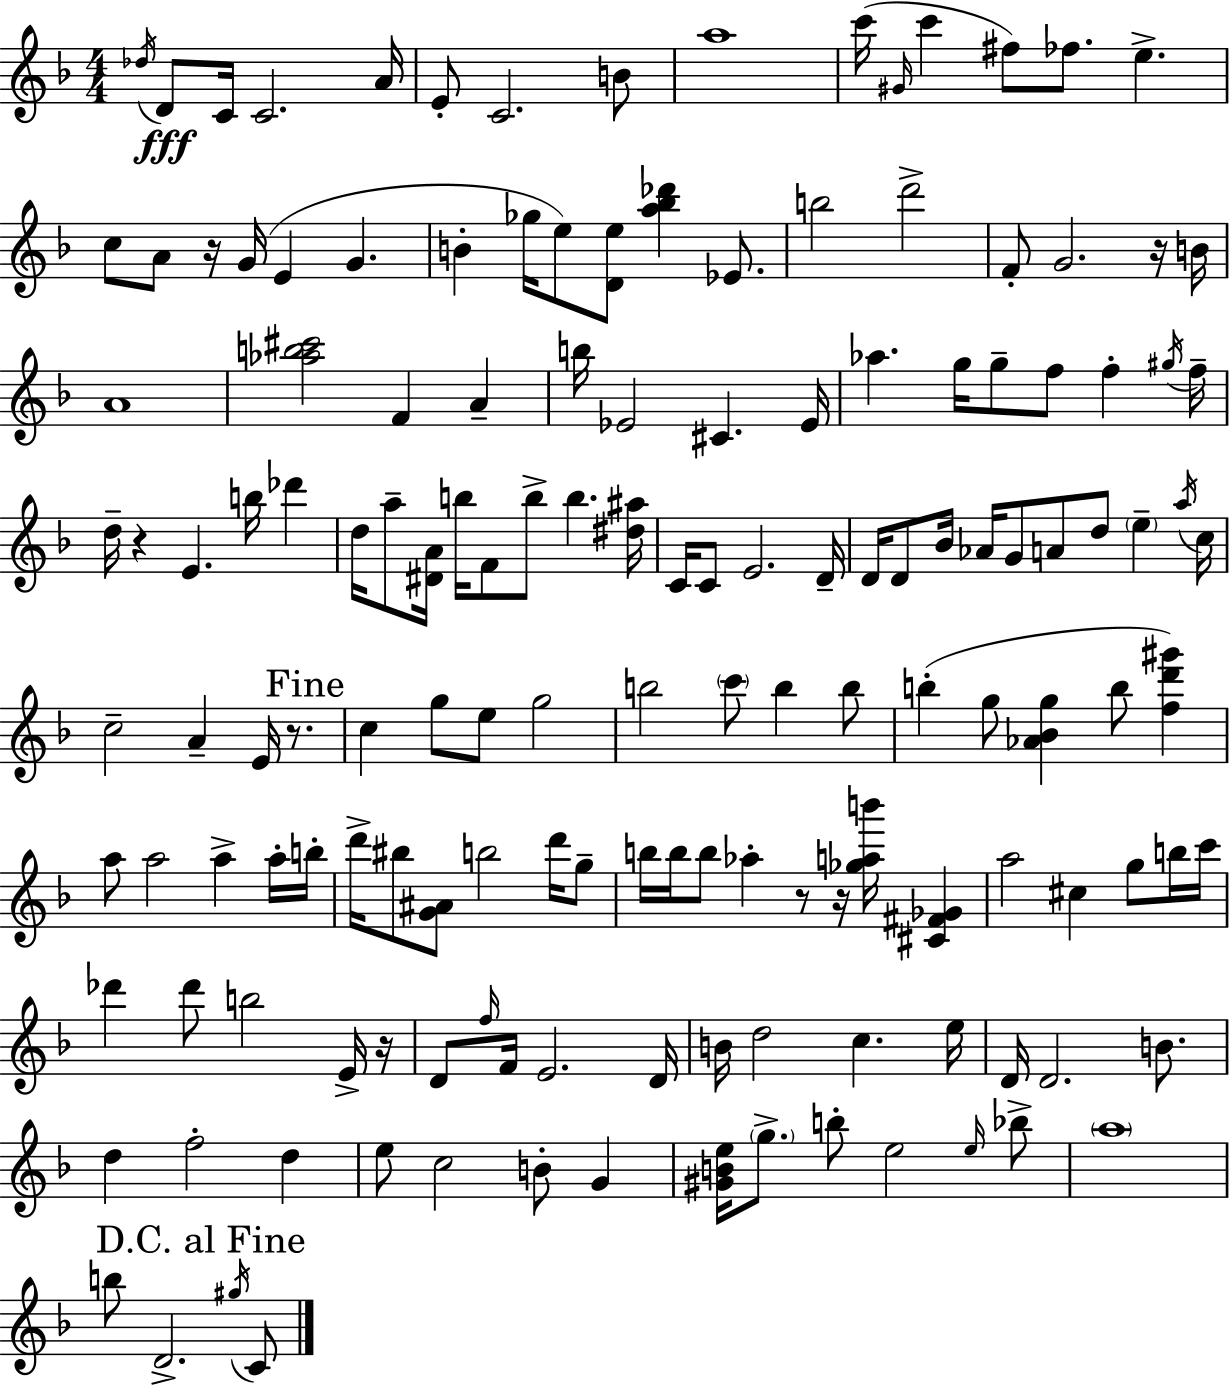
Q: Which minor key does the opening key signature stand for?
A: D minor